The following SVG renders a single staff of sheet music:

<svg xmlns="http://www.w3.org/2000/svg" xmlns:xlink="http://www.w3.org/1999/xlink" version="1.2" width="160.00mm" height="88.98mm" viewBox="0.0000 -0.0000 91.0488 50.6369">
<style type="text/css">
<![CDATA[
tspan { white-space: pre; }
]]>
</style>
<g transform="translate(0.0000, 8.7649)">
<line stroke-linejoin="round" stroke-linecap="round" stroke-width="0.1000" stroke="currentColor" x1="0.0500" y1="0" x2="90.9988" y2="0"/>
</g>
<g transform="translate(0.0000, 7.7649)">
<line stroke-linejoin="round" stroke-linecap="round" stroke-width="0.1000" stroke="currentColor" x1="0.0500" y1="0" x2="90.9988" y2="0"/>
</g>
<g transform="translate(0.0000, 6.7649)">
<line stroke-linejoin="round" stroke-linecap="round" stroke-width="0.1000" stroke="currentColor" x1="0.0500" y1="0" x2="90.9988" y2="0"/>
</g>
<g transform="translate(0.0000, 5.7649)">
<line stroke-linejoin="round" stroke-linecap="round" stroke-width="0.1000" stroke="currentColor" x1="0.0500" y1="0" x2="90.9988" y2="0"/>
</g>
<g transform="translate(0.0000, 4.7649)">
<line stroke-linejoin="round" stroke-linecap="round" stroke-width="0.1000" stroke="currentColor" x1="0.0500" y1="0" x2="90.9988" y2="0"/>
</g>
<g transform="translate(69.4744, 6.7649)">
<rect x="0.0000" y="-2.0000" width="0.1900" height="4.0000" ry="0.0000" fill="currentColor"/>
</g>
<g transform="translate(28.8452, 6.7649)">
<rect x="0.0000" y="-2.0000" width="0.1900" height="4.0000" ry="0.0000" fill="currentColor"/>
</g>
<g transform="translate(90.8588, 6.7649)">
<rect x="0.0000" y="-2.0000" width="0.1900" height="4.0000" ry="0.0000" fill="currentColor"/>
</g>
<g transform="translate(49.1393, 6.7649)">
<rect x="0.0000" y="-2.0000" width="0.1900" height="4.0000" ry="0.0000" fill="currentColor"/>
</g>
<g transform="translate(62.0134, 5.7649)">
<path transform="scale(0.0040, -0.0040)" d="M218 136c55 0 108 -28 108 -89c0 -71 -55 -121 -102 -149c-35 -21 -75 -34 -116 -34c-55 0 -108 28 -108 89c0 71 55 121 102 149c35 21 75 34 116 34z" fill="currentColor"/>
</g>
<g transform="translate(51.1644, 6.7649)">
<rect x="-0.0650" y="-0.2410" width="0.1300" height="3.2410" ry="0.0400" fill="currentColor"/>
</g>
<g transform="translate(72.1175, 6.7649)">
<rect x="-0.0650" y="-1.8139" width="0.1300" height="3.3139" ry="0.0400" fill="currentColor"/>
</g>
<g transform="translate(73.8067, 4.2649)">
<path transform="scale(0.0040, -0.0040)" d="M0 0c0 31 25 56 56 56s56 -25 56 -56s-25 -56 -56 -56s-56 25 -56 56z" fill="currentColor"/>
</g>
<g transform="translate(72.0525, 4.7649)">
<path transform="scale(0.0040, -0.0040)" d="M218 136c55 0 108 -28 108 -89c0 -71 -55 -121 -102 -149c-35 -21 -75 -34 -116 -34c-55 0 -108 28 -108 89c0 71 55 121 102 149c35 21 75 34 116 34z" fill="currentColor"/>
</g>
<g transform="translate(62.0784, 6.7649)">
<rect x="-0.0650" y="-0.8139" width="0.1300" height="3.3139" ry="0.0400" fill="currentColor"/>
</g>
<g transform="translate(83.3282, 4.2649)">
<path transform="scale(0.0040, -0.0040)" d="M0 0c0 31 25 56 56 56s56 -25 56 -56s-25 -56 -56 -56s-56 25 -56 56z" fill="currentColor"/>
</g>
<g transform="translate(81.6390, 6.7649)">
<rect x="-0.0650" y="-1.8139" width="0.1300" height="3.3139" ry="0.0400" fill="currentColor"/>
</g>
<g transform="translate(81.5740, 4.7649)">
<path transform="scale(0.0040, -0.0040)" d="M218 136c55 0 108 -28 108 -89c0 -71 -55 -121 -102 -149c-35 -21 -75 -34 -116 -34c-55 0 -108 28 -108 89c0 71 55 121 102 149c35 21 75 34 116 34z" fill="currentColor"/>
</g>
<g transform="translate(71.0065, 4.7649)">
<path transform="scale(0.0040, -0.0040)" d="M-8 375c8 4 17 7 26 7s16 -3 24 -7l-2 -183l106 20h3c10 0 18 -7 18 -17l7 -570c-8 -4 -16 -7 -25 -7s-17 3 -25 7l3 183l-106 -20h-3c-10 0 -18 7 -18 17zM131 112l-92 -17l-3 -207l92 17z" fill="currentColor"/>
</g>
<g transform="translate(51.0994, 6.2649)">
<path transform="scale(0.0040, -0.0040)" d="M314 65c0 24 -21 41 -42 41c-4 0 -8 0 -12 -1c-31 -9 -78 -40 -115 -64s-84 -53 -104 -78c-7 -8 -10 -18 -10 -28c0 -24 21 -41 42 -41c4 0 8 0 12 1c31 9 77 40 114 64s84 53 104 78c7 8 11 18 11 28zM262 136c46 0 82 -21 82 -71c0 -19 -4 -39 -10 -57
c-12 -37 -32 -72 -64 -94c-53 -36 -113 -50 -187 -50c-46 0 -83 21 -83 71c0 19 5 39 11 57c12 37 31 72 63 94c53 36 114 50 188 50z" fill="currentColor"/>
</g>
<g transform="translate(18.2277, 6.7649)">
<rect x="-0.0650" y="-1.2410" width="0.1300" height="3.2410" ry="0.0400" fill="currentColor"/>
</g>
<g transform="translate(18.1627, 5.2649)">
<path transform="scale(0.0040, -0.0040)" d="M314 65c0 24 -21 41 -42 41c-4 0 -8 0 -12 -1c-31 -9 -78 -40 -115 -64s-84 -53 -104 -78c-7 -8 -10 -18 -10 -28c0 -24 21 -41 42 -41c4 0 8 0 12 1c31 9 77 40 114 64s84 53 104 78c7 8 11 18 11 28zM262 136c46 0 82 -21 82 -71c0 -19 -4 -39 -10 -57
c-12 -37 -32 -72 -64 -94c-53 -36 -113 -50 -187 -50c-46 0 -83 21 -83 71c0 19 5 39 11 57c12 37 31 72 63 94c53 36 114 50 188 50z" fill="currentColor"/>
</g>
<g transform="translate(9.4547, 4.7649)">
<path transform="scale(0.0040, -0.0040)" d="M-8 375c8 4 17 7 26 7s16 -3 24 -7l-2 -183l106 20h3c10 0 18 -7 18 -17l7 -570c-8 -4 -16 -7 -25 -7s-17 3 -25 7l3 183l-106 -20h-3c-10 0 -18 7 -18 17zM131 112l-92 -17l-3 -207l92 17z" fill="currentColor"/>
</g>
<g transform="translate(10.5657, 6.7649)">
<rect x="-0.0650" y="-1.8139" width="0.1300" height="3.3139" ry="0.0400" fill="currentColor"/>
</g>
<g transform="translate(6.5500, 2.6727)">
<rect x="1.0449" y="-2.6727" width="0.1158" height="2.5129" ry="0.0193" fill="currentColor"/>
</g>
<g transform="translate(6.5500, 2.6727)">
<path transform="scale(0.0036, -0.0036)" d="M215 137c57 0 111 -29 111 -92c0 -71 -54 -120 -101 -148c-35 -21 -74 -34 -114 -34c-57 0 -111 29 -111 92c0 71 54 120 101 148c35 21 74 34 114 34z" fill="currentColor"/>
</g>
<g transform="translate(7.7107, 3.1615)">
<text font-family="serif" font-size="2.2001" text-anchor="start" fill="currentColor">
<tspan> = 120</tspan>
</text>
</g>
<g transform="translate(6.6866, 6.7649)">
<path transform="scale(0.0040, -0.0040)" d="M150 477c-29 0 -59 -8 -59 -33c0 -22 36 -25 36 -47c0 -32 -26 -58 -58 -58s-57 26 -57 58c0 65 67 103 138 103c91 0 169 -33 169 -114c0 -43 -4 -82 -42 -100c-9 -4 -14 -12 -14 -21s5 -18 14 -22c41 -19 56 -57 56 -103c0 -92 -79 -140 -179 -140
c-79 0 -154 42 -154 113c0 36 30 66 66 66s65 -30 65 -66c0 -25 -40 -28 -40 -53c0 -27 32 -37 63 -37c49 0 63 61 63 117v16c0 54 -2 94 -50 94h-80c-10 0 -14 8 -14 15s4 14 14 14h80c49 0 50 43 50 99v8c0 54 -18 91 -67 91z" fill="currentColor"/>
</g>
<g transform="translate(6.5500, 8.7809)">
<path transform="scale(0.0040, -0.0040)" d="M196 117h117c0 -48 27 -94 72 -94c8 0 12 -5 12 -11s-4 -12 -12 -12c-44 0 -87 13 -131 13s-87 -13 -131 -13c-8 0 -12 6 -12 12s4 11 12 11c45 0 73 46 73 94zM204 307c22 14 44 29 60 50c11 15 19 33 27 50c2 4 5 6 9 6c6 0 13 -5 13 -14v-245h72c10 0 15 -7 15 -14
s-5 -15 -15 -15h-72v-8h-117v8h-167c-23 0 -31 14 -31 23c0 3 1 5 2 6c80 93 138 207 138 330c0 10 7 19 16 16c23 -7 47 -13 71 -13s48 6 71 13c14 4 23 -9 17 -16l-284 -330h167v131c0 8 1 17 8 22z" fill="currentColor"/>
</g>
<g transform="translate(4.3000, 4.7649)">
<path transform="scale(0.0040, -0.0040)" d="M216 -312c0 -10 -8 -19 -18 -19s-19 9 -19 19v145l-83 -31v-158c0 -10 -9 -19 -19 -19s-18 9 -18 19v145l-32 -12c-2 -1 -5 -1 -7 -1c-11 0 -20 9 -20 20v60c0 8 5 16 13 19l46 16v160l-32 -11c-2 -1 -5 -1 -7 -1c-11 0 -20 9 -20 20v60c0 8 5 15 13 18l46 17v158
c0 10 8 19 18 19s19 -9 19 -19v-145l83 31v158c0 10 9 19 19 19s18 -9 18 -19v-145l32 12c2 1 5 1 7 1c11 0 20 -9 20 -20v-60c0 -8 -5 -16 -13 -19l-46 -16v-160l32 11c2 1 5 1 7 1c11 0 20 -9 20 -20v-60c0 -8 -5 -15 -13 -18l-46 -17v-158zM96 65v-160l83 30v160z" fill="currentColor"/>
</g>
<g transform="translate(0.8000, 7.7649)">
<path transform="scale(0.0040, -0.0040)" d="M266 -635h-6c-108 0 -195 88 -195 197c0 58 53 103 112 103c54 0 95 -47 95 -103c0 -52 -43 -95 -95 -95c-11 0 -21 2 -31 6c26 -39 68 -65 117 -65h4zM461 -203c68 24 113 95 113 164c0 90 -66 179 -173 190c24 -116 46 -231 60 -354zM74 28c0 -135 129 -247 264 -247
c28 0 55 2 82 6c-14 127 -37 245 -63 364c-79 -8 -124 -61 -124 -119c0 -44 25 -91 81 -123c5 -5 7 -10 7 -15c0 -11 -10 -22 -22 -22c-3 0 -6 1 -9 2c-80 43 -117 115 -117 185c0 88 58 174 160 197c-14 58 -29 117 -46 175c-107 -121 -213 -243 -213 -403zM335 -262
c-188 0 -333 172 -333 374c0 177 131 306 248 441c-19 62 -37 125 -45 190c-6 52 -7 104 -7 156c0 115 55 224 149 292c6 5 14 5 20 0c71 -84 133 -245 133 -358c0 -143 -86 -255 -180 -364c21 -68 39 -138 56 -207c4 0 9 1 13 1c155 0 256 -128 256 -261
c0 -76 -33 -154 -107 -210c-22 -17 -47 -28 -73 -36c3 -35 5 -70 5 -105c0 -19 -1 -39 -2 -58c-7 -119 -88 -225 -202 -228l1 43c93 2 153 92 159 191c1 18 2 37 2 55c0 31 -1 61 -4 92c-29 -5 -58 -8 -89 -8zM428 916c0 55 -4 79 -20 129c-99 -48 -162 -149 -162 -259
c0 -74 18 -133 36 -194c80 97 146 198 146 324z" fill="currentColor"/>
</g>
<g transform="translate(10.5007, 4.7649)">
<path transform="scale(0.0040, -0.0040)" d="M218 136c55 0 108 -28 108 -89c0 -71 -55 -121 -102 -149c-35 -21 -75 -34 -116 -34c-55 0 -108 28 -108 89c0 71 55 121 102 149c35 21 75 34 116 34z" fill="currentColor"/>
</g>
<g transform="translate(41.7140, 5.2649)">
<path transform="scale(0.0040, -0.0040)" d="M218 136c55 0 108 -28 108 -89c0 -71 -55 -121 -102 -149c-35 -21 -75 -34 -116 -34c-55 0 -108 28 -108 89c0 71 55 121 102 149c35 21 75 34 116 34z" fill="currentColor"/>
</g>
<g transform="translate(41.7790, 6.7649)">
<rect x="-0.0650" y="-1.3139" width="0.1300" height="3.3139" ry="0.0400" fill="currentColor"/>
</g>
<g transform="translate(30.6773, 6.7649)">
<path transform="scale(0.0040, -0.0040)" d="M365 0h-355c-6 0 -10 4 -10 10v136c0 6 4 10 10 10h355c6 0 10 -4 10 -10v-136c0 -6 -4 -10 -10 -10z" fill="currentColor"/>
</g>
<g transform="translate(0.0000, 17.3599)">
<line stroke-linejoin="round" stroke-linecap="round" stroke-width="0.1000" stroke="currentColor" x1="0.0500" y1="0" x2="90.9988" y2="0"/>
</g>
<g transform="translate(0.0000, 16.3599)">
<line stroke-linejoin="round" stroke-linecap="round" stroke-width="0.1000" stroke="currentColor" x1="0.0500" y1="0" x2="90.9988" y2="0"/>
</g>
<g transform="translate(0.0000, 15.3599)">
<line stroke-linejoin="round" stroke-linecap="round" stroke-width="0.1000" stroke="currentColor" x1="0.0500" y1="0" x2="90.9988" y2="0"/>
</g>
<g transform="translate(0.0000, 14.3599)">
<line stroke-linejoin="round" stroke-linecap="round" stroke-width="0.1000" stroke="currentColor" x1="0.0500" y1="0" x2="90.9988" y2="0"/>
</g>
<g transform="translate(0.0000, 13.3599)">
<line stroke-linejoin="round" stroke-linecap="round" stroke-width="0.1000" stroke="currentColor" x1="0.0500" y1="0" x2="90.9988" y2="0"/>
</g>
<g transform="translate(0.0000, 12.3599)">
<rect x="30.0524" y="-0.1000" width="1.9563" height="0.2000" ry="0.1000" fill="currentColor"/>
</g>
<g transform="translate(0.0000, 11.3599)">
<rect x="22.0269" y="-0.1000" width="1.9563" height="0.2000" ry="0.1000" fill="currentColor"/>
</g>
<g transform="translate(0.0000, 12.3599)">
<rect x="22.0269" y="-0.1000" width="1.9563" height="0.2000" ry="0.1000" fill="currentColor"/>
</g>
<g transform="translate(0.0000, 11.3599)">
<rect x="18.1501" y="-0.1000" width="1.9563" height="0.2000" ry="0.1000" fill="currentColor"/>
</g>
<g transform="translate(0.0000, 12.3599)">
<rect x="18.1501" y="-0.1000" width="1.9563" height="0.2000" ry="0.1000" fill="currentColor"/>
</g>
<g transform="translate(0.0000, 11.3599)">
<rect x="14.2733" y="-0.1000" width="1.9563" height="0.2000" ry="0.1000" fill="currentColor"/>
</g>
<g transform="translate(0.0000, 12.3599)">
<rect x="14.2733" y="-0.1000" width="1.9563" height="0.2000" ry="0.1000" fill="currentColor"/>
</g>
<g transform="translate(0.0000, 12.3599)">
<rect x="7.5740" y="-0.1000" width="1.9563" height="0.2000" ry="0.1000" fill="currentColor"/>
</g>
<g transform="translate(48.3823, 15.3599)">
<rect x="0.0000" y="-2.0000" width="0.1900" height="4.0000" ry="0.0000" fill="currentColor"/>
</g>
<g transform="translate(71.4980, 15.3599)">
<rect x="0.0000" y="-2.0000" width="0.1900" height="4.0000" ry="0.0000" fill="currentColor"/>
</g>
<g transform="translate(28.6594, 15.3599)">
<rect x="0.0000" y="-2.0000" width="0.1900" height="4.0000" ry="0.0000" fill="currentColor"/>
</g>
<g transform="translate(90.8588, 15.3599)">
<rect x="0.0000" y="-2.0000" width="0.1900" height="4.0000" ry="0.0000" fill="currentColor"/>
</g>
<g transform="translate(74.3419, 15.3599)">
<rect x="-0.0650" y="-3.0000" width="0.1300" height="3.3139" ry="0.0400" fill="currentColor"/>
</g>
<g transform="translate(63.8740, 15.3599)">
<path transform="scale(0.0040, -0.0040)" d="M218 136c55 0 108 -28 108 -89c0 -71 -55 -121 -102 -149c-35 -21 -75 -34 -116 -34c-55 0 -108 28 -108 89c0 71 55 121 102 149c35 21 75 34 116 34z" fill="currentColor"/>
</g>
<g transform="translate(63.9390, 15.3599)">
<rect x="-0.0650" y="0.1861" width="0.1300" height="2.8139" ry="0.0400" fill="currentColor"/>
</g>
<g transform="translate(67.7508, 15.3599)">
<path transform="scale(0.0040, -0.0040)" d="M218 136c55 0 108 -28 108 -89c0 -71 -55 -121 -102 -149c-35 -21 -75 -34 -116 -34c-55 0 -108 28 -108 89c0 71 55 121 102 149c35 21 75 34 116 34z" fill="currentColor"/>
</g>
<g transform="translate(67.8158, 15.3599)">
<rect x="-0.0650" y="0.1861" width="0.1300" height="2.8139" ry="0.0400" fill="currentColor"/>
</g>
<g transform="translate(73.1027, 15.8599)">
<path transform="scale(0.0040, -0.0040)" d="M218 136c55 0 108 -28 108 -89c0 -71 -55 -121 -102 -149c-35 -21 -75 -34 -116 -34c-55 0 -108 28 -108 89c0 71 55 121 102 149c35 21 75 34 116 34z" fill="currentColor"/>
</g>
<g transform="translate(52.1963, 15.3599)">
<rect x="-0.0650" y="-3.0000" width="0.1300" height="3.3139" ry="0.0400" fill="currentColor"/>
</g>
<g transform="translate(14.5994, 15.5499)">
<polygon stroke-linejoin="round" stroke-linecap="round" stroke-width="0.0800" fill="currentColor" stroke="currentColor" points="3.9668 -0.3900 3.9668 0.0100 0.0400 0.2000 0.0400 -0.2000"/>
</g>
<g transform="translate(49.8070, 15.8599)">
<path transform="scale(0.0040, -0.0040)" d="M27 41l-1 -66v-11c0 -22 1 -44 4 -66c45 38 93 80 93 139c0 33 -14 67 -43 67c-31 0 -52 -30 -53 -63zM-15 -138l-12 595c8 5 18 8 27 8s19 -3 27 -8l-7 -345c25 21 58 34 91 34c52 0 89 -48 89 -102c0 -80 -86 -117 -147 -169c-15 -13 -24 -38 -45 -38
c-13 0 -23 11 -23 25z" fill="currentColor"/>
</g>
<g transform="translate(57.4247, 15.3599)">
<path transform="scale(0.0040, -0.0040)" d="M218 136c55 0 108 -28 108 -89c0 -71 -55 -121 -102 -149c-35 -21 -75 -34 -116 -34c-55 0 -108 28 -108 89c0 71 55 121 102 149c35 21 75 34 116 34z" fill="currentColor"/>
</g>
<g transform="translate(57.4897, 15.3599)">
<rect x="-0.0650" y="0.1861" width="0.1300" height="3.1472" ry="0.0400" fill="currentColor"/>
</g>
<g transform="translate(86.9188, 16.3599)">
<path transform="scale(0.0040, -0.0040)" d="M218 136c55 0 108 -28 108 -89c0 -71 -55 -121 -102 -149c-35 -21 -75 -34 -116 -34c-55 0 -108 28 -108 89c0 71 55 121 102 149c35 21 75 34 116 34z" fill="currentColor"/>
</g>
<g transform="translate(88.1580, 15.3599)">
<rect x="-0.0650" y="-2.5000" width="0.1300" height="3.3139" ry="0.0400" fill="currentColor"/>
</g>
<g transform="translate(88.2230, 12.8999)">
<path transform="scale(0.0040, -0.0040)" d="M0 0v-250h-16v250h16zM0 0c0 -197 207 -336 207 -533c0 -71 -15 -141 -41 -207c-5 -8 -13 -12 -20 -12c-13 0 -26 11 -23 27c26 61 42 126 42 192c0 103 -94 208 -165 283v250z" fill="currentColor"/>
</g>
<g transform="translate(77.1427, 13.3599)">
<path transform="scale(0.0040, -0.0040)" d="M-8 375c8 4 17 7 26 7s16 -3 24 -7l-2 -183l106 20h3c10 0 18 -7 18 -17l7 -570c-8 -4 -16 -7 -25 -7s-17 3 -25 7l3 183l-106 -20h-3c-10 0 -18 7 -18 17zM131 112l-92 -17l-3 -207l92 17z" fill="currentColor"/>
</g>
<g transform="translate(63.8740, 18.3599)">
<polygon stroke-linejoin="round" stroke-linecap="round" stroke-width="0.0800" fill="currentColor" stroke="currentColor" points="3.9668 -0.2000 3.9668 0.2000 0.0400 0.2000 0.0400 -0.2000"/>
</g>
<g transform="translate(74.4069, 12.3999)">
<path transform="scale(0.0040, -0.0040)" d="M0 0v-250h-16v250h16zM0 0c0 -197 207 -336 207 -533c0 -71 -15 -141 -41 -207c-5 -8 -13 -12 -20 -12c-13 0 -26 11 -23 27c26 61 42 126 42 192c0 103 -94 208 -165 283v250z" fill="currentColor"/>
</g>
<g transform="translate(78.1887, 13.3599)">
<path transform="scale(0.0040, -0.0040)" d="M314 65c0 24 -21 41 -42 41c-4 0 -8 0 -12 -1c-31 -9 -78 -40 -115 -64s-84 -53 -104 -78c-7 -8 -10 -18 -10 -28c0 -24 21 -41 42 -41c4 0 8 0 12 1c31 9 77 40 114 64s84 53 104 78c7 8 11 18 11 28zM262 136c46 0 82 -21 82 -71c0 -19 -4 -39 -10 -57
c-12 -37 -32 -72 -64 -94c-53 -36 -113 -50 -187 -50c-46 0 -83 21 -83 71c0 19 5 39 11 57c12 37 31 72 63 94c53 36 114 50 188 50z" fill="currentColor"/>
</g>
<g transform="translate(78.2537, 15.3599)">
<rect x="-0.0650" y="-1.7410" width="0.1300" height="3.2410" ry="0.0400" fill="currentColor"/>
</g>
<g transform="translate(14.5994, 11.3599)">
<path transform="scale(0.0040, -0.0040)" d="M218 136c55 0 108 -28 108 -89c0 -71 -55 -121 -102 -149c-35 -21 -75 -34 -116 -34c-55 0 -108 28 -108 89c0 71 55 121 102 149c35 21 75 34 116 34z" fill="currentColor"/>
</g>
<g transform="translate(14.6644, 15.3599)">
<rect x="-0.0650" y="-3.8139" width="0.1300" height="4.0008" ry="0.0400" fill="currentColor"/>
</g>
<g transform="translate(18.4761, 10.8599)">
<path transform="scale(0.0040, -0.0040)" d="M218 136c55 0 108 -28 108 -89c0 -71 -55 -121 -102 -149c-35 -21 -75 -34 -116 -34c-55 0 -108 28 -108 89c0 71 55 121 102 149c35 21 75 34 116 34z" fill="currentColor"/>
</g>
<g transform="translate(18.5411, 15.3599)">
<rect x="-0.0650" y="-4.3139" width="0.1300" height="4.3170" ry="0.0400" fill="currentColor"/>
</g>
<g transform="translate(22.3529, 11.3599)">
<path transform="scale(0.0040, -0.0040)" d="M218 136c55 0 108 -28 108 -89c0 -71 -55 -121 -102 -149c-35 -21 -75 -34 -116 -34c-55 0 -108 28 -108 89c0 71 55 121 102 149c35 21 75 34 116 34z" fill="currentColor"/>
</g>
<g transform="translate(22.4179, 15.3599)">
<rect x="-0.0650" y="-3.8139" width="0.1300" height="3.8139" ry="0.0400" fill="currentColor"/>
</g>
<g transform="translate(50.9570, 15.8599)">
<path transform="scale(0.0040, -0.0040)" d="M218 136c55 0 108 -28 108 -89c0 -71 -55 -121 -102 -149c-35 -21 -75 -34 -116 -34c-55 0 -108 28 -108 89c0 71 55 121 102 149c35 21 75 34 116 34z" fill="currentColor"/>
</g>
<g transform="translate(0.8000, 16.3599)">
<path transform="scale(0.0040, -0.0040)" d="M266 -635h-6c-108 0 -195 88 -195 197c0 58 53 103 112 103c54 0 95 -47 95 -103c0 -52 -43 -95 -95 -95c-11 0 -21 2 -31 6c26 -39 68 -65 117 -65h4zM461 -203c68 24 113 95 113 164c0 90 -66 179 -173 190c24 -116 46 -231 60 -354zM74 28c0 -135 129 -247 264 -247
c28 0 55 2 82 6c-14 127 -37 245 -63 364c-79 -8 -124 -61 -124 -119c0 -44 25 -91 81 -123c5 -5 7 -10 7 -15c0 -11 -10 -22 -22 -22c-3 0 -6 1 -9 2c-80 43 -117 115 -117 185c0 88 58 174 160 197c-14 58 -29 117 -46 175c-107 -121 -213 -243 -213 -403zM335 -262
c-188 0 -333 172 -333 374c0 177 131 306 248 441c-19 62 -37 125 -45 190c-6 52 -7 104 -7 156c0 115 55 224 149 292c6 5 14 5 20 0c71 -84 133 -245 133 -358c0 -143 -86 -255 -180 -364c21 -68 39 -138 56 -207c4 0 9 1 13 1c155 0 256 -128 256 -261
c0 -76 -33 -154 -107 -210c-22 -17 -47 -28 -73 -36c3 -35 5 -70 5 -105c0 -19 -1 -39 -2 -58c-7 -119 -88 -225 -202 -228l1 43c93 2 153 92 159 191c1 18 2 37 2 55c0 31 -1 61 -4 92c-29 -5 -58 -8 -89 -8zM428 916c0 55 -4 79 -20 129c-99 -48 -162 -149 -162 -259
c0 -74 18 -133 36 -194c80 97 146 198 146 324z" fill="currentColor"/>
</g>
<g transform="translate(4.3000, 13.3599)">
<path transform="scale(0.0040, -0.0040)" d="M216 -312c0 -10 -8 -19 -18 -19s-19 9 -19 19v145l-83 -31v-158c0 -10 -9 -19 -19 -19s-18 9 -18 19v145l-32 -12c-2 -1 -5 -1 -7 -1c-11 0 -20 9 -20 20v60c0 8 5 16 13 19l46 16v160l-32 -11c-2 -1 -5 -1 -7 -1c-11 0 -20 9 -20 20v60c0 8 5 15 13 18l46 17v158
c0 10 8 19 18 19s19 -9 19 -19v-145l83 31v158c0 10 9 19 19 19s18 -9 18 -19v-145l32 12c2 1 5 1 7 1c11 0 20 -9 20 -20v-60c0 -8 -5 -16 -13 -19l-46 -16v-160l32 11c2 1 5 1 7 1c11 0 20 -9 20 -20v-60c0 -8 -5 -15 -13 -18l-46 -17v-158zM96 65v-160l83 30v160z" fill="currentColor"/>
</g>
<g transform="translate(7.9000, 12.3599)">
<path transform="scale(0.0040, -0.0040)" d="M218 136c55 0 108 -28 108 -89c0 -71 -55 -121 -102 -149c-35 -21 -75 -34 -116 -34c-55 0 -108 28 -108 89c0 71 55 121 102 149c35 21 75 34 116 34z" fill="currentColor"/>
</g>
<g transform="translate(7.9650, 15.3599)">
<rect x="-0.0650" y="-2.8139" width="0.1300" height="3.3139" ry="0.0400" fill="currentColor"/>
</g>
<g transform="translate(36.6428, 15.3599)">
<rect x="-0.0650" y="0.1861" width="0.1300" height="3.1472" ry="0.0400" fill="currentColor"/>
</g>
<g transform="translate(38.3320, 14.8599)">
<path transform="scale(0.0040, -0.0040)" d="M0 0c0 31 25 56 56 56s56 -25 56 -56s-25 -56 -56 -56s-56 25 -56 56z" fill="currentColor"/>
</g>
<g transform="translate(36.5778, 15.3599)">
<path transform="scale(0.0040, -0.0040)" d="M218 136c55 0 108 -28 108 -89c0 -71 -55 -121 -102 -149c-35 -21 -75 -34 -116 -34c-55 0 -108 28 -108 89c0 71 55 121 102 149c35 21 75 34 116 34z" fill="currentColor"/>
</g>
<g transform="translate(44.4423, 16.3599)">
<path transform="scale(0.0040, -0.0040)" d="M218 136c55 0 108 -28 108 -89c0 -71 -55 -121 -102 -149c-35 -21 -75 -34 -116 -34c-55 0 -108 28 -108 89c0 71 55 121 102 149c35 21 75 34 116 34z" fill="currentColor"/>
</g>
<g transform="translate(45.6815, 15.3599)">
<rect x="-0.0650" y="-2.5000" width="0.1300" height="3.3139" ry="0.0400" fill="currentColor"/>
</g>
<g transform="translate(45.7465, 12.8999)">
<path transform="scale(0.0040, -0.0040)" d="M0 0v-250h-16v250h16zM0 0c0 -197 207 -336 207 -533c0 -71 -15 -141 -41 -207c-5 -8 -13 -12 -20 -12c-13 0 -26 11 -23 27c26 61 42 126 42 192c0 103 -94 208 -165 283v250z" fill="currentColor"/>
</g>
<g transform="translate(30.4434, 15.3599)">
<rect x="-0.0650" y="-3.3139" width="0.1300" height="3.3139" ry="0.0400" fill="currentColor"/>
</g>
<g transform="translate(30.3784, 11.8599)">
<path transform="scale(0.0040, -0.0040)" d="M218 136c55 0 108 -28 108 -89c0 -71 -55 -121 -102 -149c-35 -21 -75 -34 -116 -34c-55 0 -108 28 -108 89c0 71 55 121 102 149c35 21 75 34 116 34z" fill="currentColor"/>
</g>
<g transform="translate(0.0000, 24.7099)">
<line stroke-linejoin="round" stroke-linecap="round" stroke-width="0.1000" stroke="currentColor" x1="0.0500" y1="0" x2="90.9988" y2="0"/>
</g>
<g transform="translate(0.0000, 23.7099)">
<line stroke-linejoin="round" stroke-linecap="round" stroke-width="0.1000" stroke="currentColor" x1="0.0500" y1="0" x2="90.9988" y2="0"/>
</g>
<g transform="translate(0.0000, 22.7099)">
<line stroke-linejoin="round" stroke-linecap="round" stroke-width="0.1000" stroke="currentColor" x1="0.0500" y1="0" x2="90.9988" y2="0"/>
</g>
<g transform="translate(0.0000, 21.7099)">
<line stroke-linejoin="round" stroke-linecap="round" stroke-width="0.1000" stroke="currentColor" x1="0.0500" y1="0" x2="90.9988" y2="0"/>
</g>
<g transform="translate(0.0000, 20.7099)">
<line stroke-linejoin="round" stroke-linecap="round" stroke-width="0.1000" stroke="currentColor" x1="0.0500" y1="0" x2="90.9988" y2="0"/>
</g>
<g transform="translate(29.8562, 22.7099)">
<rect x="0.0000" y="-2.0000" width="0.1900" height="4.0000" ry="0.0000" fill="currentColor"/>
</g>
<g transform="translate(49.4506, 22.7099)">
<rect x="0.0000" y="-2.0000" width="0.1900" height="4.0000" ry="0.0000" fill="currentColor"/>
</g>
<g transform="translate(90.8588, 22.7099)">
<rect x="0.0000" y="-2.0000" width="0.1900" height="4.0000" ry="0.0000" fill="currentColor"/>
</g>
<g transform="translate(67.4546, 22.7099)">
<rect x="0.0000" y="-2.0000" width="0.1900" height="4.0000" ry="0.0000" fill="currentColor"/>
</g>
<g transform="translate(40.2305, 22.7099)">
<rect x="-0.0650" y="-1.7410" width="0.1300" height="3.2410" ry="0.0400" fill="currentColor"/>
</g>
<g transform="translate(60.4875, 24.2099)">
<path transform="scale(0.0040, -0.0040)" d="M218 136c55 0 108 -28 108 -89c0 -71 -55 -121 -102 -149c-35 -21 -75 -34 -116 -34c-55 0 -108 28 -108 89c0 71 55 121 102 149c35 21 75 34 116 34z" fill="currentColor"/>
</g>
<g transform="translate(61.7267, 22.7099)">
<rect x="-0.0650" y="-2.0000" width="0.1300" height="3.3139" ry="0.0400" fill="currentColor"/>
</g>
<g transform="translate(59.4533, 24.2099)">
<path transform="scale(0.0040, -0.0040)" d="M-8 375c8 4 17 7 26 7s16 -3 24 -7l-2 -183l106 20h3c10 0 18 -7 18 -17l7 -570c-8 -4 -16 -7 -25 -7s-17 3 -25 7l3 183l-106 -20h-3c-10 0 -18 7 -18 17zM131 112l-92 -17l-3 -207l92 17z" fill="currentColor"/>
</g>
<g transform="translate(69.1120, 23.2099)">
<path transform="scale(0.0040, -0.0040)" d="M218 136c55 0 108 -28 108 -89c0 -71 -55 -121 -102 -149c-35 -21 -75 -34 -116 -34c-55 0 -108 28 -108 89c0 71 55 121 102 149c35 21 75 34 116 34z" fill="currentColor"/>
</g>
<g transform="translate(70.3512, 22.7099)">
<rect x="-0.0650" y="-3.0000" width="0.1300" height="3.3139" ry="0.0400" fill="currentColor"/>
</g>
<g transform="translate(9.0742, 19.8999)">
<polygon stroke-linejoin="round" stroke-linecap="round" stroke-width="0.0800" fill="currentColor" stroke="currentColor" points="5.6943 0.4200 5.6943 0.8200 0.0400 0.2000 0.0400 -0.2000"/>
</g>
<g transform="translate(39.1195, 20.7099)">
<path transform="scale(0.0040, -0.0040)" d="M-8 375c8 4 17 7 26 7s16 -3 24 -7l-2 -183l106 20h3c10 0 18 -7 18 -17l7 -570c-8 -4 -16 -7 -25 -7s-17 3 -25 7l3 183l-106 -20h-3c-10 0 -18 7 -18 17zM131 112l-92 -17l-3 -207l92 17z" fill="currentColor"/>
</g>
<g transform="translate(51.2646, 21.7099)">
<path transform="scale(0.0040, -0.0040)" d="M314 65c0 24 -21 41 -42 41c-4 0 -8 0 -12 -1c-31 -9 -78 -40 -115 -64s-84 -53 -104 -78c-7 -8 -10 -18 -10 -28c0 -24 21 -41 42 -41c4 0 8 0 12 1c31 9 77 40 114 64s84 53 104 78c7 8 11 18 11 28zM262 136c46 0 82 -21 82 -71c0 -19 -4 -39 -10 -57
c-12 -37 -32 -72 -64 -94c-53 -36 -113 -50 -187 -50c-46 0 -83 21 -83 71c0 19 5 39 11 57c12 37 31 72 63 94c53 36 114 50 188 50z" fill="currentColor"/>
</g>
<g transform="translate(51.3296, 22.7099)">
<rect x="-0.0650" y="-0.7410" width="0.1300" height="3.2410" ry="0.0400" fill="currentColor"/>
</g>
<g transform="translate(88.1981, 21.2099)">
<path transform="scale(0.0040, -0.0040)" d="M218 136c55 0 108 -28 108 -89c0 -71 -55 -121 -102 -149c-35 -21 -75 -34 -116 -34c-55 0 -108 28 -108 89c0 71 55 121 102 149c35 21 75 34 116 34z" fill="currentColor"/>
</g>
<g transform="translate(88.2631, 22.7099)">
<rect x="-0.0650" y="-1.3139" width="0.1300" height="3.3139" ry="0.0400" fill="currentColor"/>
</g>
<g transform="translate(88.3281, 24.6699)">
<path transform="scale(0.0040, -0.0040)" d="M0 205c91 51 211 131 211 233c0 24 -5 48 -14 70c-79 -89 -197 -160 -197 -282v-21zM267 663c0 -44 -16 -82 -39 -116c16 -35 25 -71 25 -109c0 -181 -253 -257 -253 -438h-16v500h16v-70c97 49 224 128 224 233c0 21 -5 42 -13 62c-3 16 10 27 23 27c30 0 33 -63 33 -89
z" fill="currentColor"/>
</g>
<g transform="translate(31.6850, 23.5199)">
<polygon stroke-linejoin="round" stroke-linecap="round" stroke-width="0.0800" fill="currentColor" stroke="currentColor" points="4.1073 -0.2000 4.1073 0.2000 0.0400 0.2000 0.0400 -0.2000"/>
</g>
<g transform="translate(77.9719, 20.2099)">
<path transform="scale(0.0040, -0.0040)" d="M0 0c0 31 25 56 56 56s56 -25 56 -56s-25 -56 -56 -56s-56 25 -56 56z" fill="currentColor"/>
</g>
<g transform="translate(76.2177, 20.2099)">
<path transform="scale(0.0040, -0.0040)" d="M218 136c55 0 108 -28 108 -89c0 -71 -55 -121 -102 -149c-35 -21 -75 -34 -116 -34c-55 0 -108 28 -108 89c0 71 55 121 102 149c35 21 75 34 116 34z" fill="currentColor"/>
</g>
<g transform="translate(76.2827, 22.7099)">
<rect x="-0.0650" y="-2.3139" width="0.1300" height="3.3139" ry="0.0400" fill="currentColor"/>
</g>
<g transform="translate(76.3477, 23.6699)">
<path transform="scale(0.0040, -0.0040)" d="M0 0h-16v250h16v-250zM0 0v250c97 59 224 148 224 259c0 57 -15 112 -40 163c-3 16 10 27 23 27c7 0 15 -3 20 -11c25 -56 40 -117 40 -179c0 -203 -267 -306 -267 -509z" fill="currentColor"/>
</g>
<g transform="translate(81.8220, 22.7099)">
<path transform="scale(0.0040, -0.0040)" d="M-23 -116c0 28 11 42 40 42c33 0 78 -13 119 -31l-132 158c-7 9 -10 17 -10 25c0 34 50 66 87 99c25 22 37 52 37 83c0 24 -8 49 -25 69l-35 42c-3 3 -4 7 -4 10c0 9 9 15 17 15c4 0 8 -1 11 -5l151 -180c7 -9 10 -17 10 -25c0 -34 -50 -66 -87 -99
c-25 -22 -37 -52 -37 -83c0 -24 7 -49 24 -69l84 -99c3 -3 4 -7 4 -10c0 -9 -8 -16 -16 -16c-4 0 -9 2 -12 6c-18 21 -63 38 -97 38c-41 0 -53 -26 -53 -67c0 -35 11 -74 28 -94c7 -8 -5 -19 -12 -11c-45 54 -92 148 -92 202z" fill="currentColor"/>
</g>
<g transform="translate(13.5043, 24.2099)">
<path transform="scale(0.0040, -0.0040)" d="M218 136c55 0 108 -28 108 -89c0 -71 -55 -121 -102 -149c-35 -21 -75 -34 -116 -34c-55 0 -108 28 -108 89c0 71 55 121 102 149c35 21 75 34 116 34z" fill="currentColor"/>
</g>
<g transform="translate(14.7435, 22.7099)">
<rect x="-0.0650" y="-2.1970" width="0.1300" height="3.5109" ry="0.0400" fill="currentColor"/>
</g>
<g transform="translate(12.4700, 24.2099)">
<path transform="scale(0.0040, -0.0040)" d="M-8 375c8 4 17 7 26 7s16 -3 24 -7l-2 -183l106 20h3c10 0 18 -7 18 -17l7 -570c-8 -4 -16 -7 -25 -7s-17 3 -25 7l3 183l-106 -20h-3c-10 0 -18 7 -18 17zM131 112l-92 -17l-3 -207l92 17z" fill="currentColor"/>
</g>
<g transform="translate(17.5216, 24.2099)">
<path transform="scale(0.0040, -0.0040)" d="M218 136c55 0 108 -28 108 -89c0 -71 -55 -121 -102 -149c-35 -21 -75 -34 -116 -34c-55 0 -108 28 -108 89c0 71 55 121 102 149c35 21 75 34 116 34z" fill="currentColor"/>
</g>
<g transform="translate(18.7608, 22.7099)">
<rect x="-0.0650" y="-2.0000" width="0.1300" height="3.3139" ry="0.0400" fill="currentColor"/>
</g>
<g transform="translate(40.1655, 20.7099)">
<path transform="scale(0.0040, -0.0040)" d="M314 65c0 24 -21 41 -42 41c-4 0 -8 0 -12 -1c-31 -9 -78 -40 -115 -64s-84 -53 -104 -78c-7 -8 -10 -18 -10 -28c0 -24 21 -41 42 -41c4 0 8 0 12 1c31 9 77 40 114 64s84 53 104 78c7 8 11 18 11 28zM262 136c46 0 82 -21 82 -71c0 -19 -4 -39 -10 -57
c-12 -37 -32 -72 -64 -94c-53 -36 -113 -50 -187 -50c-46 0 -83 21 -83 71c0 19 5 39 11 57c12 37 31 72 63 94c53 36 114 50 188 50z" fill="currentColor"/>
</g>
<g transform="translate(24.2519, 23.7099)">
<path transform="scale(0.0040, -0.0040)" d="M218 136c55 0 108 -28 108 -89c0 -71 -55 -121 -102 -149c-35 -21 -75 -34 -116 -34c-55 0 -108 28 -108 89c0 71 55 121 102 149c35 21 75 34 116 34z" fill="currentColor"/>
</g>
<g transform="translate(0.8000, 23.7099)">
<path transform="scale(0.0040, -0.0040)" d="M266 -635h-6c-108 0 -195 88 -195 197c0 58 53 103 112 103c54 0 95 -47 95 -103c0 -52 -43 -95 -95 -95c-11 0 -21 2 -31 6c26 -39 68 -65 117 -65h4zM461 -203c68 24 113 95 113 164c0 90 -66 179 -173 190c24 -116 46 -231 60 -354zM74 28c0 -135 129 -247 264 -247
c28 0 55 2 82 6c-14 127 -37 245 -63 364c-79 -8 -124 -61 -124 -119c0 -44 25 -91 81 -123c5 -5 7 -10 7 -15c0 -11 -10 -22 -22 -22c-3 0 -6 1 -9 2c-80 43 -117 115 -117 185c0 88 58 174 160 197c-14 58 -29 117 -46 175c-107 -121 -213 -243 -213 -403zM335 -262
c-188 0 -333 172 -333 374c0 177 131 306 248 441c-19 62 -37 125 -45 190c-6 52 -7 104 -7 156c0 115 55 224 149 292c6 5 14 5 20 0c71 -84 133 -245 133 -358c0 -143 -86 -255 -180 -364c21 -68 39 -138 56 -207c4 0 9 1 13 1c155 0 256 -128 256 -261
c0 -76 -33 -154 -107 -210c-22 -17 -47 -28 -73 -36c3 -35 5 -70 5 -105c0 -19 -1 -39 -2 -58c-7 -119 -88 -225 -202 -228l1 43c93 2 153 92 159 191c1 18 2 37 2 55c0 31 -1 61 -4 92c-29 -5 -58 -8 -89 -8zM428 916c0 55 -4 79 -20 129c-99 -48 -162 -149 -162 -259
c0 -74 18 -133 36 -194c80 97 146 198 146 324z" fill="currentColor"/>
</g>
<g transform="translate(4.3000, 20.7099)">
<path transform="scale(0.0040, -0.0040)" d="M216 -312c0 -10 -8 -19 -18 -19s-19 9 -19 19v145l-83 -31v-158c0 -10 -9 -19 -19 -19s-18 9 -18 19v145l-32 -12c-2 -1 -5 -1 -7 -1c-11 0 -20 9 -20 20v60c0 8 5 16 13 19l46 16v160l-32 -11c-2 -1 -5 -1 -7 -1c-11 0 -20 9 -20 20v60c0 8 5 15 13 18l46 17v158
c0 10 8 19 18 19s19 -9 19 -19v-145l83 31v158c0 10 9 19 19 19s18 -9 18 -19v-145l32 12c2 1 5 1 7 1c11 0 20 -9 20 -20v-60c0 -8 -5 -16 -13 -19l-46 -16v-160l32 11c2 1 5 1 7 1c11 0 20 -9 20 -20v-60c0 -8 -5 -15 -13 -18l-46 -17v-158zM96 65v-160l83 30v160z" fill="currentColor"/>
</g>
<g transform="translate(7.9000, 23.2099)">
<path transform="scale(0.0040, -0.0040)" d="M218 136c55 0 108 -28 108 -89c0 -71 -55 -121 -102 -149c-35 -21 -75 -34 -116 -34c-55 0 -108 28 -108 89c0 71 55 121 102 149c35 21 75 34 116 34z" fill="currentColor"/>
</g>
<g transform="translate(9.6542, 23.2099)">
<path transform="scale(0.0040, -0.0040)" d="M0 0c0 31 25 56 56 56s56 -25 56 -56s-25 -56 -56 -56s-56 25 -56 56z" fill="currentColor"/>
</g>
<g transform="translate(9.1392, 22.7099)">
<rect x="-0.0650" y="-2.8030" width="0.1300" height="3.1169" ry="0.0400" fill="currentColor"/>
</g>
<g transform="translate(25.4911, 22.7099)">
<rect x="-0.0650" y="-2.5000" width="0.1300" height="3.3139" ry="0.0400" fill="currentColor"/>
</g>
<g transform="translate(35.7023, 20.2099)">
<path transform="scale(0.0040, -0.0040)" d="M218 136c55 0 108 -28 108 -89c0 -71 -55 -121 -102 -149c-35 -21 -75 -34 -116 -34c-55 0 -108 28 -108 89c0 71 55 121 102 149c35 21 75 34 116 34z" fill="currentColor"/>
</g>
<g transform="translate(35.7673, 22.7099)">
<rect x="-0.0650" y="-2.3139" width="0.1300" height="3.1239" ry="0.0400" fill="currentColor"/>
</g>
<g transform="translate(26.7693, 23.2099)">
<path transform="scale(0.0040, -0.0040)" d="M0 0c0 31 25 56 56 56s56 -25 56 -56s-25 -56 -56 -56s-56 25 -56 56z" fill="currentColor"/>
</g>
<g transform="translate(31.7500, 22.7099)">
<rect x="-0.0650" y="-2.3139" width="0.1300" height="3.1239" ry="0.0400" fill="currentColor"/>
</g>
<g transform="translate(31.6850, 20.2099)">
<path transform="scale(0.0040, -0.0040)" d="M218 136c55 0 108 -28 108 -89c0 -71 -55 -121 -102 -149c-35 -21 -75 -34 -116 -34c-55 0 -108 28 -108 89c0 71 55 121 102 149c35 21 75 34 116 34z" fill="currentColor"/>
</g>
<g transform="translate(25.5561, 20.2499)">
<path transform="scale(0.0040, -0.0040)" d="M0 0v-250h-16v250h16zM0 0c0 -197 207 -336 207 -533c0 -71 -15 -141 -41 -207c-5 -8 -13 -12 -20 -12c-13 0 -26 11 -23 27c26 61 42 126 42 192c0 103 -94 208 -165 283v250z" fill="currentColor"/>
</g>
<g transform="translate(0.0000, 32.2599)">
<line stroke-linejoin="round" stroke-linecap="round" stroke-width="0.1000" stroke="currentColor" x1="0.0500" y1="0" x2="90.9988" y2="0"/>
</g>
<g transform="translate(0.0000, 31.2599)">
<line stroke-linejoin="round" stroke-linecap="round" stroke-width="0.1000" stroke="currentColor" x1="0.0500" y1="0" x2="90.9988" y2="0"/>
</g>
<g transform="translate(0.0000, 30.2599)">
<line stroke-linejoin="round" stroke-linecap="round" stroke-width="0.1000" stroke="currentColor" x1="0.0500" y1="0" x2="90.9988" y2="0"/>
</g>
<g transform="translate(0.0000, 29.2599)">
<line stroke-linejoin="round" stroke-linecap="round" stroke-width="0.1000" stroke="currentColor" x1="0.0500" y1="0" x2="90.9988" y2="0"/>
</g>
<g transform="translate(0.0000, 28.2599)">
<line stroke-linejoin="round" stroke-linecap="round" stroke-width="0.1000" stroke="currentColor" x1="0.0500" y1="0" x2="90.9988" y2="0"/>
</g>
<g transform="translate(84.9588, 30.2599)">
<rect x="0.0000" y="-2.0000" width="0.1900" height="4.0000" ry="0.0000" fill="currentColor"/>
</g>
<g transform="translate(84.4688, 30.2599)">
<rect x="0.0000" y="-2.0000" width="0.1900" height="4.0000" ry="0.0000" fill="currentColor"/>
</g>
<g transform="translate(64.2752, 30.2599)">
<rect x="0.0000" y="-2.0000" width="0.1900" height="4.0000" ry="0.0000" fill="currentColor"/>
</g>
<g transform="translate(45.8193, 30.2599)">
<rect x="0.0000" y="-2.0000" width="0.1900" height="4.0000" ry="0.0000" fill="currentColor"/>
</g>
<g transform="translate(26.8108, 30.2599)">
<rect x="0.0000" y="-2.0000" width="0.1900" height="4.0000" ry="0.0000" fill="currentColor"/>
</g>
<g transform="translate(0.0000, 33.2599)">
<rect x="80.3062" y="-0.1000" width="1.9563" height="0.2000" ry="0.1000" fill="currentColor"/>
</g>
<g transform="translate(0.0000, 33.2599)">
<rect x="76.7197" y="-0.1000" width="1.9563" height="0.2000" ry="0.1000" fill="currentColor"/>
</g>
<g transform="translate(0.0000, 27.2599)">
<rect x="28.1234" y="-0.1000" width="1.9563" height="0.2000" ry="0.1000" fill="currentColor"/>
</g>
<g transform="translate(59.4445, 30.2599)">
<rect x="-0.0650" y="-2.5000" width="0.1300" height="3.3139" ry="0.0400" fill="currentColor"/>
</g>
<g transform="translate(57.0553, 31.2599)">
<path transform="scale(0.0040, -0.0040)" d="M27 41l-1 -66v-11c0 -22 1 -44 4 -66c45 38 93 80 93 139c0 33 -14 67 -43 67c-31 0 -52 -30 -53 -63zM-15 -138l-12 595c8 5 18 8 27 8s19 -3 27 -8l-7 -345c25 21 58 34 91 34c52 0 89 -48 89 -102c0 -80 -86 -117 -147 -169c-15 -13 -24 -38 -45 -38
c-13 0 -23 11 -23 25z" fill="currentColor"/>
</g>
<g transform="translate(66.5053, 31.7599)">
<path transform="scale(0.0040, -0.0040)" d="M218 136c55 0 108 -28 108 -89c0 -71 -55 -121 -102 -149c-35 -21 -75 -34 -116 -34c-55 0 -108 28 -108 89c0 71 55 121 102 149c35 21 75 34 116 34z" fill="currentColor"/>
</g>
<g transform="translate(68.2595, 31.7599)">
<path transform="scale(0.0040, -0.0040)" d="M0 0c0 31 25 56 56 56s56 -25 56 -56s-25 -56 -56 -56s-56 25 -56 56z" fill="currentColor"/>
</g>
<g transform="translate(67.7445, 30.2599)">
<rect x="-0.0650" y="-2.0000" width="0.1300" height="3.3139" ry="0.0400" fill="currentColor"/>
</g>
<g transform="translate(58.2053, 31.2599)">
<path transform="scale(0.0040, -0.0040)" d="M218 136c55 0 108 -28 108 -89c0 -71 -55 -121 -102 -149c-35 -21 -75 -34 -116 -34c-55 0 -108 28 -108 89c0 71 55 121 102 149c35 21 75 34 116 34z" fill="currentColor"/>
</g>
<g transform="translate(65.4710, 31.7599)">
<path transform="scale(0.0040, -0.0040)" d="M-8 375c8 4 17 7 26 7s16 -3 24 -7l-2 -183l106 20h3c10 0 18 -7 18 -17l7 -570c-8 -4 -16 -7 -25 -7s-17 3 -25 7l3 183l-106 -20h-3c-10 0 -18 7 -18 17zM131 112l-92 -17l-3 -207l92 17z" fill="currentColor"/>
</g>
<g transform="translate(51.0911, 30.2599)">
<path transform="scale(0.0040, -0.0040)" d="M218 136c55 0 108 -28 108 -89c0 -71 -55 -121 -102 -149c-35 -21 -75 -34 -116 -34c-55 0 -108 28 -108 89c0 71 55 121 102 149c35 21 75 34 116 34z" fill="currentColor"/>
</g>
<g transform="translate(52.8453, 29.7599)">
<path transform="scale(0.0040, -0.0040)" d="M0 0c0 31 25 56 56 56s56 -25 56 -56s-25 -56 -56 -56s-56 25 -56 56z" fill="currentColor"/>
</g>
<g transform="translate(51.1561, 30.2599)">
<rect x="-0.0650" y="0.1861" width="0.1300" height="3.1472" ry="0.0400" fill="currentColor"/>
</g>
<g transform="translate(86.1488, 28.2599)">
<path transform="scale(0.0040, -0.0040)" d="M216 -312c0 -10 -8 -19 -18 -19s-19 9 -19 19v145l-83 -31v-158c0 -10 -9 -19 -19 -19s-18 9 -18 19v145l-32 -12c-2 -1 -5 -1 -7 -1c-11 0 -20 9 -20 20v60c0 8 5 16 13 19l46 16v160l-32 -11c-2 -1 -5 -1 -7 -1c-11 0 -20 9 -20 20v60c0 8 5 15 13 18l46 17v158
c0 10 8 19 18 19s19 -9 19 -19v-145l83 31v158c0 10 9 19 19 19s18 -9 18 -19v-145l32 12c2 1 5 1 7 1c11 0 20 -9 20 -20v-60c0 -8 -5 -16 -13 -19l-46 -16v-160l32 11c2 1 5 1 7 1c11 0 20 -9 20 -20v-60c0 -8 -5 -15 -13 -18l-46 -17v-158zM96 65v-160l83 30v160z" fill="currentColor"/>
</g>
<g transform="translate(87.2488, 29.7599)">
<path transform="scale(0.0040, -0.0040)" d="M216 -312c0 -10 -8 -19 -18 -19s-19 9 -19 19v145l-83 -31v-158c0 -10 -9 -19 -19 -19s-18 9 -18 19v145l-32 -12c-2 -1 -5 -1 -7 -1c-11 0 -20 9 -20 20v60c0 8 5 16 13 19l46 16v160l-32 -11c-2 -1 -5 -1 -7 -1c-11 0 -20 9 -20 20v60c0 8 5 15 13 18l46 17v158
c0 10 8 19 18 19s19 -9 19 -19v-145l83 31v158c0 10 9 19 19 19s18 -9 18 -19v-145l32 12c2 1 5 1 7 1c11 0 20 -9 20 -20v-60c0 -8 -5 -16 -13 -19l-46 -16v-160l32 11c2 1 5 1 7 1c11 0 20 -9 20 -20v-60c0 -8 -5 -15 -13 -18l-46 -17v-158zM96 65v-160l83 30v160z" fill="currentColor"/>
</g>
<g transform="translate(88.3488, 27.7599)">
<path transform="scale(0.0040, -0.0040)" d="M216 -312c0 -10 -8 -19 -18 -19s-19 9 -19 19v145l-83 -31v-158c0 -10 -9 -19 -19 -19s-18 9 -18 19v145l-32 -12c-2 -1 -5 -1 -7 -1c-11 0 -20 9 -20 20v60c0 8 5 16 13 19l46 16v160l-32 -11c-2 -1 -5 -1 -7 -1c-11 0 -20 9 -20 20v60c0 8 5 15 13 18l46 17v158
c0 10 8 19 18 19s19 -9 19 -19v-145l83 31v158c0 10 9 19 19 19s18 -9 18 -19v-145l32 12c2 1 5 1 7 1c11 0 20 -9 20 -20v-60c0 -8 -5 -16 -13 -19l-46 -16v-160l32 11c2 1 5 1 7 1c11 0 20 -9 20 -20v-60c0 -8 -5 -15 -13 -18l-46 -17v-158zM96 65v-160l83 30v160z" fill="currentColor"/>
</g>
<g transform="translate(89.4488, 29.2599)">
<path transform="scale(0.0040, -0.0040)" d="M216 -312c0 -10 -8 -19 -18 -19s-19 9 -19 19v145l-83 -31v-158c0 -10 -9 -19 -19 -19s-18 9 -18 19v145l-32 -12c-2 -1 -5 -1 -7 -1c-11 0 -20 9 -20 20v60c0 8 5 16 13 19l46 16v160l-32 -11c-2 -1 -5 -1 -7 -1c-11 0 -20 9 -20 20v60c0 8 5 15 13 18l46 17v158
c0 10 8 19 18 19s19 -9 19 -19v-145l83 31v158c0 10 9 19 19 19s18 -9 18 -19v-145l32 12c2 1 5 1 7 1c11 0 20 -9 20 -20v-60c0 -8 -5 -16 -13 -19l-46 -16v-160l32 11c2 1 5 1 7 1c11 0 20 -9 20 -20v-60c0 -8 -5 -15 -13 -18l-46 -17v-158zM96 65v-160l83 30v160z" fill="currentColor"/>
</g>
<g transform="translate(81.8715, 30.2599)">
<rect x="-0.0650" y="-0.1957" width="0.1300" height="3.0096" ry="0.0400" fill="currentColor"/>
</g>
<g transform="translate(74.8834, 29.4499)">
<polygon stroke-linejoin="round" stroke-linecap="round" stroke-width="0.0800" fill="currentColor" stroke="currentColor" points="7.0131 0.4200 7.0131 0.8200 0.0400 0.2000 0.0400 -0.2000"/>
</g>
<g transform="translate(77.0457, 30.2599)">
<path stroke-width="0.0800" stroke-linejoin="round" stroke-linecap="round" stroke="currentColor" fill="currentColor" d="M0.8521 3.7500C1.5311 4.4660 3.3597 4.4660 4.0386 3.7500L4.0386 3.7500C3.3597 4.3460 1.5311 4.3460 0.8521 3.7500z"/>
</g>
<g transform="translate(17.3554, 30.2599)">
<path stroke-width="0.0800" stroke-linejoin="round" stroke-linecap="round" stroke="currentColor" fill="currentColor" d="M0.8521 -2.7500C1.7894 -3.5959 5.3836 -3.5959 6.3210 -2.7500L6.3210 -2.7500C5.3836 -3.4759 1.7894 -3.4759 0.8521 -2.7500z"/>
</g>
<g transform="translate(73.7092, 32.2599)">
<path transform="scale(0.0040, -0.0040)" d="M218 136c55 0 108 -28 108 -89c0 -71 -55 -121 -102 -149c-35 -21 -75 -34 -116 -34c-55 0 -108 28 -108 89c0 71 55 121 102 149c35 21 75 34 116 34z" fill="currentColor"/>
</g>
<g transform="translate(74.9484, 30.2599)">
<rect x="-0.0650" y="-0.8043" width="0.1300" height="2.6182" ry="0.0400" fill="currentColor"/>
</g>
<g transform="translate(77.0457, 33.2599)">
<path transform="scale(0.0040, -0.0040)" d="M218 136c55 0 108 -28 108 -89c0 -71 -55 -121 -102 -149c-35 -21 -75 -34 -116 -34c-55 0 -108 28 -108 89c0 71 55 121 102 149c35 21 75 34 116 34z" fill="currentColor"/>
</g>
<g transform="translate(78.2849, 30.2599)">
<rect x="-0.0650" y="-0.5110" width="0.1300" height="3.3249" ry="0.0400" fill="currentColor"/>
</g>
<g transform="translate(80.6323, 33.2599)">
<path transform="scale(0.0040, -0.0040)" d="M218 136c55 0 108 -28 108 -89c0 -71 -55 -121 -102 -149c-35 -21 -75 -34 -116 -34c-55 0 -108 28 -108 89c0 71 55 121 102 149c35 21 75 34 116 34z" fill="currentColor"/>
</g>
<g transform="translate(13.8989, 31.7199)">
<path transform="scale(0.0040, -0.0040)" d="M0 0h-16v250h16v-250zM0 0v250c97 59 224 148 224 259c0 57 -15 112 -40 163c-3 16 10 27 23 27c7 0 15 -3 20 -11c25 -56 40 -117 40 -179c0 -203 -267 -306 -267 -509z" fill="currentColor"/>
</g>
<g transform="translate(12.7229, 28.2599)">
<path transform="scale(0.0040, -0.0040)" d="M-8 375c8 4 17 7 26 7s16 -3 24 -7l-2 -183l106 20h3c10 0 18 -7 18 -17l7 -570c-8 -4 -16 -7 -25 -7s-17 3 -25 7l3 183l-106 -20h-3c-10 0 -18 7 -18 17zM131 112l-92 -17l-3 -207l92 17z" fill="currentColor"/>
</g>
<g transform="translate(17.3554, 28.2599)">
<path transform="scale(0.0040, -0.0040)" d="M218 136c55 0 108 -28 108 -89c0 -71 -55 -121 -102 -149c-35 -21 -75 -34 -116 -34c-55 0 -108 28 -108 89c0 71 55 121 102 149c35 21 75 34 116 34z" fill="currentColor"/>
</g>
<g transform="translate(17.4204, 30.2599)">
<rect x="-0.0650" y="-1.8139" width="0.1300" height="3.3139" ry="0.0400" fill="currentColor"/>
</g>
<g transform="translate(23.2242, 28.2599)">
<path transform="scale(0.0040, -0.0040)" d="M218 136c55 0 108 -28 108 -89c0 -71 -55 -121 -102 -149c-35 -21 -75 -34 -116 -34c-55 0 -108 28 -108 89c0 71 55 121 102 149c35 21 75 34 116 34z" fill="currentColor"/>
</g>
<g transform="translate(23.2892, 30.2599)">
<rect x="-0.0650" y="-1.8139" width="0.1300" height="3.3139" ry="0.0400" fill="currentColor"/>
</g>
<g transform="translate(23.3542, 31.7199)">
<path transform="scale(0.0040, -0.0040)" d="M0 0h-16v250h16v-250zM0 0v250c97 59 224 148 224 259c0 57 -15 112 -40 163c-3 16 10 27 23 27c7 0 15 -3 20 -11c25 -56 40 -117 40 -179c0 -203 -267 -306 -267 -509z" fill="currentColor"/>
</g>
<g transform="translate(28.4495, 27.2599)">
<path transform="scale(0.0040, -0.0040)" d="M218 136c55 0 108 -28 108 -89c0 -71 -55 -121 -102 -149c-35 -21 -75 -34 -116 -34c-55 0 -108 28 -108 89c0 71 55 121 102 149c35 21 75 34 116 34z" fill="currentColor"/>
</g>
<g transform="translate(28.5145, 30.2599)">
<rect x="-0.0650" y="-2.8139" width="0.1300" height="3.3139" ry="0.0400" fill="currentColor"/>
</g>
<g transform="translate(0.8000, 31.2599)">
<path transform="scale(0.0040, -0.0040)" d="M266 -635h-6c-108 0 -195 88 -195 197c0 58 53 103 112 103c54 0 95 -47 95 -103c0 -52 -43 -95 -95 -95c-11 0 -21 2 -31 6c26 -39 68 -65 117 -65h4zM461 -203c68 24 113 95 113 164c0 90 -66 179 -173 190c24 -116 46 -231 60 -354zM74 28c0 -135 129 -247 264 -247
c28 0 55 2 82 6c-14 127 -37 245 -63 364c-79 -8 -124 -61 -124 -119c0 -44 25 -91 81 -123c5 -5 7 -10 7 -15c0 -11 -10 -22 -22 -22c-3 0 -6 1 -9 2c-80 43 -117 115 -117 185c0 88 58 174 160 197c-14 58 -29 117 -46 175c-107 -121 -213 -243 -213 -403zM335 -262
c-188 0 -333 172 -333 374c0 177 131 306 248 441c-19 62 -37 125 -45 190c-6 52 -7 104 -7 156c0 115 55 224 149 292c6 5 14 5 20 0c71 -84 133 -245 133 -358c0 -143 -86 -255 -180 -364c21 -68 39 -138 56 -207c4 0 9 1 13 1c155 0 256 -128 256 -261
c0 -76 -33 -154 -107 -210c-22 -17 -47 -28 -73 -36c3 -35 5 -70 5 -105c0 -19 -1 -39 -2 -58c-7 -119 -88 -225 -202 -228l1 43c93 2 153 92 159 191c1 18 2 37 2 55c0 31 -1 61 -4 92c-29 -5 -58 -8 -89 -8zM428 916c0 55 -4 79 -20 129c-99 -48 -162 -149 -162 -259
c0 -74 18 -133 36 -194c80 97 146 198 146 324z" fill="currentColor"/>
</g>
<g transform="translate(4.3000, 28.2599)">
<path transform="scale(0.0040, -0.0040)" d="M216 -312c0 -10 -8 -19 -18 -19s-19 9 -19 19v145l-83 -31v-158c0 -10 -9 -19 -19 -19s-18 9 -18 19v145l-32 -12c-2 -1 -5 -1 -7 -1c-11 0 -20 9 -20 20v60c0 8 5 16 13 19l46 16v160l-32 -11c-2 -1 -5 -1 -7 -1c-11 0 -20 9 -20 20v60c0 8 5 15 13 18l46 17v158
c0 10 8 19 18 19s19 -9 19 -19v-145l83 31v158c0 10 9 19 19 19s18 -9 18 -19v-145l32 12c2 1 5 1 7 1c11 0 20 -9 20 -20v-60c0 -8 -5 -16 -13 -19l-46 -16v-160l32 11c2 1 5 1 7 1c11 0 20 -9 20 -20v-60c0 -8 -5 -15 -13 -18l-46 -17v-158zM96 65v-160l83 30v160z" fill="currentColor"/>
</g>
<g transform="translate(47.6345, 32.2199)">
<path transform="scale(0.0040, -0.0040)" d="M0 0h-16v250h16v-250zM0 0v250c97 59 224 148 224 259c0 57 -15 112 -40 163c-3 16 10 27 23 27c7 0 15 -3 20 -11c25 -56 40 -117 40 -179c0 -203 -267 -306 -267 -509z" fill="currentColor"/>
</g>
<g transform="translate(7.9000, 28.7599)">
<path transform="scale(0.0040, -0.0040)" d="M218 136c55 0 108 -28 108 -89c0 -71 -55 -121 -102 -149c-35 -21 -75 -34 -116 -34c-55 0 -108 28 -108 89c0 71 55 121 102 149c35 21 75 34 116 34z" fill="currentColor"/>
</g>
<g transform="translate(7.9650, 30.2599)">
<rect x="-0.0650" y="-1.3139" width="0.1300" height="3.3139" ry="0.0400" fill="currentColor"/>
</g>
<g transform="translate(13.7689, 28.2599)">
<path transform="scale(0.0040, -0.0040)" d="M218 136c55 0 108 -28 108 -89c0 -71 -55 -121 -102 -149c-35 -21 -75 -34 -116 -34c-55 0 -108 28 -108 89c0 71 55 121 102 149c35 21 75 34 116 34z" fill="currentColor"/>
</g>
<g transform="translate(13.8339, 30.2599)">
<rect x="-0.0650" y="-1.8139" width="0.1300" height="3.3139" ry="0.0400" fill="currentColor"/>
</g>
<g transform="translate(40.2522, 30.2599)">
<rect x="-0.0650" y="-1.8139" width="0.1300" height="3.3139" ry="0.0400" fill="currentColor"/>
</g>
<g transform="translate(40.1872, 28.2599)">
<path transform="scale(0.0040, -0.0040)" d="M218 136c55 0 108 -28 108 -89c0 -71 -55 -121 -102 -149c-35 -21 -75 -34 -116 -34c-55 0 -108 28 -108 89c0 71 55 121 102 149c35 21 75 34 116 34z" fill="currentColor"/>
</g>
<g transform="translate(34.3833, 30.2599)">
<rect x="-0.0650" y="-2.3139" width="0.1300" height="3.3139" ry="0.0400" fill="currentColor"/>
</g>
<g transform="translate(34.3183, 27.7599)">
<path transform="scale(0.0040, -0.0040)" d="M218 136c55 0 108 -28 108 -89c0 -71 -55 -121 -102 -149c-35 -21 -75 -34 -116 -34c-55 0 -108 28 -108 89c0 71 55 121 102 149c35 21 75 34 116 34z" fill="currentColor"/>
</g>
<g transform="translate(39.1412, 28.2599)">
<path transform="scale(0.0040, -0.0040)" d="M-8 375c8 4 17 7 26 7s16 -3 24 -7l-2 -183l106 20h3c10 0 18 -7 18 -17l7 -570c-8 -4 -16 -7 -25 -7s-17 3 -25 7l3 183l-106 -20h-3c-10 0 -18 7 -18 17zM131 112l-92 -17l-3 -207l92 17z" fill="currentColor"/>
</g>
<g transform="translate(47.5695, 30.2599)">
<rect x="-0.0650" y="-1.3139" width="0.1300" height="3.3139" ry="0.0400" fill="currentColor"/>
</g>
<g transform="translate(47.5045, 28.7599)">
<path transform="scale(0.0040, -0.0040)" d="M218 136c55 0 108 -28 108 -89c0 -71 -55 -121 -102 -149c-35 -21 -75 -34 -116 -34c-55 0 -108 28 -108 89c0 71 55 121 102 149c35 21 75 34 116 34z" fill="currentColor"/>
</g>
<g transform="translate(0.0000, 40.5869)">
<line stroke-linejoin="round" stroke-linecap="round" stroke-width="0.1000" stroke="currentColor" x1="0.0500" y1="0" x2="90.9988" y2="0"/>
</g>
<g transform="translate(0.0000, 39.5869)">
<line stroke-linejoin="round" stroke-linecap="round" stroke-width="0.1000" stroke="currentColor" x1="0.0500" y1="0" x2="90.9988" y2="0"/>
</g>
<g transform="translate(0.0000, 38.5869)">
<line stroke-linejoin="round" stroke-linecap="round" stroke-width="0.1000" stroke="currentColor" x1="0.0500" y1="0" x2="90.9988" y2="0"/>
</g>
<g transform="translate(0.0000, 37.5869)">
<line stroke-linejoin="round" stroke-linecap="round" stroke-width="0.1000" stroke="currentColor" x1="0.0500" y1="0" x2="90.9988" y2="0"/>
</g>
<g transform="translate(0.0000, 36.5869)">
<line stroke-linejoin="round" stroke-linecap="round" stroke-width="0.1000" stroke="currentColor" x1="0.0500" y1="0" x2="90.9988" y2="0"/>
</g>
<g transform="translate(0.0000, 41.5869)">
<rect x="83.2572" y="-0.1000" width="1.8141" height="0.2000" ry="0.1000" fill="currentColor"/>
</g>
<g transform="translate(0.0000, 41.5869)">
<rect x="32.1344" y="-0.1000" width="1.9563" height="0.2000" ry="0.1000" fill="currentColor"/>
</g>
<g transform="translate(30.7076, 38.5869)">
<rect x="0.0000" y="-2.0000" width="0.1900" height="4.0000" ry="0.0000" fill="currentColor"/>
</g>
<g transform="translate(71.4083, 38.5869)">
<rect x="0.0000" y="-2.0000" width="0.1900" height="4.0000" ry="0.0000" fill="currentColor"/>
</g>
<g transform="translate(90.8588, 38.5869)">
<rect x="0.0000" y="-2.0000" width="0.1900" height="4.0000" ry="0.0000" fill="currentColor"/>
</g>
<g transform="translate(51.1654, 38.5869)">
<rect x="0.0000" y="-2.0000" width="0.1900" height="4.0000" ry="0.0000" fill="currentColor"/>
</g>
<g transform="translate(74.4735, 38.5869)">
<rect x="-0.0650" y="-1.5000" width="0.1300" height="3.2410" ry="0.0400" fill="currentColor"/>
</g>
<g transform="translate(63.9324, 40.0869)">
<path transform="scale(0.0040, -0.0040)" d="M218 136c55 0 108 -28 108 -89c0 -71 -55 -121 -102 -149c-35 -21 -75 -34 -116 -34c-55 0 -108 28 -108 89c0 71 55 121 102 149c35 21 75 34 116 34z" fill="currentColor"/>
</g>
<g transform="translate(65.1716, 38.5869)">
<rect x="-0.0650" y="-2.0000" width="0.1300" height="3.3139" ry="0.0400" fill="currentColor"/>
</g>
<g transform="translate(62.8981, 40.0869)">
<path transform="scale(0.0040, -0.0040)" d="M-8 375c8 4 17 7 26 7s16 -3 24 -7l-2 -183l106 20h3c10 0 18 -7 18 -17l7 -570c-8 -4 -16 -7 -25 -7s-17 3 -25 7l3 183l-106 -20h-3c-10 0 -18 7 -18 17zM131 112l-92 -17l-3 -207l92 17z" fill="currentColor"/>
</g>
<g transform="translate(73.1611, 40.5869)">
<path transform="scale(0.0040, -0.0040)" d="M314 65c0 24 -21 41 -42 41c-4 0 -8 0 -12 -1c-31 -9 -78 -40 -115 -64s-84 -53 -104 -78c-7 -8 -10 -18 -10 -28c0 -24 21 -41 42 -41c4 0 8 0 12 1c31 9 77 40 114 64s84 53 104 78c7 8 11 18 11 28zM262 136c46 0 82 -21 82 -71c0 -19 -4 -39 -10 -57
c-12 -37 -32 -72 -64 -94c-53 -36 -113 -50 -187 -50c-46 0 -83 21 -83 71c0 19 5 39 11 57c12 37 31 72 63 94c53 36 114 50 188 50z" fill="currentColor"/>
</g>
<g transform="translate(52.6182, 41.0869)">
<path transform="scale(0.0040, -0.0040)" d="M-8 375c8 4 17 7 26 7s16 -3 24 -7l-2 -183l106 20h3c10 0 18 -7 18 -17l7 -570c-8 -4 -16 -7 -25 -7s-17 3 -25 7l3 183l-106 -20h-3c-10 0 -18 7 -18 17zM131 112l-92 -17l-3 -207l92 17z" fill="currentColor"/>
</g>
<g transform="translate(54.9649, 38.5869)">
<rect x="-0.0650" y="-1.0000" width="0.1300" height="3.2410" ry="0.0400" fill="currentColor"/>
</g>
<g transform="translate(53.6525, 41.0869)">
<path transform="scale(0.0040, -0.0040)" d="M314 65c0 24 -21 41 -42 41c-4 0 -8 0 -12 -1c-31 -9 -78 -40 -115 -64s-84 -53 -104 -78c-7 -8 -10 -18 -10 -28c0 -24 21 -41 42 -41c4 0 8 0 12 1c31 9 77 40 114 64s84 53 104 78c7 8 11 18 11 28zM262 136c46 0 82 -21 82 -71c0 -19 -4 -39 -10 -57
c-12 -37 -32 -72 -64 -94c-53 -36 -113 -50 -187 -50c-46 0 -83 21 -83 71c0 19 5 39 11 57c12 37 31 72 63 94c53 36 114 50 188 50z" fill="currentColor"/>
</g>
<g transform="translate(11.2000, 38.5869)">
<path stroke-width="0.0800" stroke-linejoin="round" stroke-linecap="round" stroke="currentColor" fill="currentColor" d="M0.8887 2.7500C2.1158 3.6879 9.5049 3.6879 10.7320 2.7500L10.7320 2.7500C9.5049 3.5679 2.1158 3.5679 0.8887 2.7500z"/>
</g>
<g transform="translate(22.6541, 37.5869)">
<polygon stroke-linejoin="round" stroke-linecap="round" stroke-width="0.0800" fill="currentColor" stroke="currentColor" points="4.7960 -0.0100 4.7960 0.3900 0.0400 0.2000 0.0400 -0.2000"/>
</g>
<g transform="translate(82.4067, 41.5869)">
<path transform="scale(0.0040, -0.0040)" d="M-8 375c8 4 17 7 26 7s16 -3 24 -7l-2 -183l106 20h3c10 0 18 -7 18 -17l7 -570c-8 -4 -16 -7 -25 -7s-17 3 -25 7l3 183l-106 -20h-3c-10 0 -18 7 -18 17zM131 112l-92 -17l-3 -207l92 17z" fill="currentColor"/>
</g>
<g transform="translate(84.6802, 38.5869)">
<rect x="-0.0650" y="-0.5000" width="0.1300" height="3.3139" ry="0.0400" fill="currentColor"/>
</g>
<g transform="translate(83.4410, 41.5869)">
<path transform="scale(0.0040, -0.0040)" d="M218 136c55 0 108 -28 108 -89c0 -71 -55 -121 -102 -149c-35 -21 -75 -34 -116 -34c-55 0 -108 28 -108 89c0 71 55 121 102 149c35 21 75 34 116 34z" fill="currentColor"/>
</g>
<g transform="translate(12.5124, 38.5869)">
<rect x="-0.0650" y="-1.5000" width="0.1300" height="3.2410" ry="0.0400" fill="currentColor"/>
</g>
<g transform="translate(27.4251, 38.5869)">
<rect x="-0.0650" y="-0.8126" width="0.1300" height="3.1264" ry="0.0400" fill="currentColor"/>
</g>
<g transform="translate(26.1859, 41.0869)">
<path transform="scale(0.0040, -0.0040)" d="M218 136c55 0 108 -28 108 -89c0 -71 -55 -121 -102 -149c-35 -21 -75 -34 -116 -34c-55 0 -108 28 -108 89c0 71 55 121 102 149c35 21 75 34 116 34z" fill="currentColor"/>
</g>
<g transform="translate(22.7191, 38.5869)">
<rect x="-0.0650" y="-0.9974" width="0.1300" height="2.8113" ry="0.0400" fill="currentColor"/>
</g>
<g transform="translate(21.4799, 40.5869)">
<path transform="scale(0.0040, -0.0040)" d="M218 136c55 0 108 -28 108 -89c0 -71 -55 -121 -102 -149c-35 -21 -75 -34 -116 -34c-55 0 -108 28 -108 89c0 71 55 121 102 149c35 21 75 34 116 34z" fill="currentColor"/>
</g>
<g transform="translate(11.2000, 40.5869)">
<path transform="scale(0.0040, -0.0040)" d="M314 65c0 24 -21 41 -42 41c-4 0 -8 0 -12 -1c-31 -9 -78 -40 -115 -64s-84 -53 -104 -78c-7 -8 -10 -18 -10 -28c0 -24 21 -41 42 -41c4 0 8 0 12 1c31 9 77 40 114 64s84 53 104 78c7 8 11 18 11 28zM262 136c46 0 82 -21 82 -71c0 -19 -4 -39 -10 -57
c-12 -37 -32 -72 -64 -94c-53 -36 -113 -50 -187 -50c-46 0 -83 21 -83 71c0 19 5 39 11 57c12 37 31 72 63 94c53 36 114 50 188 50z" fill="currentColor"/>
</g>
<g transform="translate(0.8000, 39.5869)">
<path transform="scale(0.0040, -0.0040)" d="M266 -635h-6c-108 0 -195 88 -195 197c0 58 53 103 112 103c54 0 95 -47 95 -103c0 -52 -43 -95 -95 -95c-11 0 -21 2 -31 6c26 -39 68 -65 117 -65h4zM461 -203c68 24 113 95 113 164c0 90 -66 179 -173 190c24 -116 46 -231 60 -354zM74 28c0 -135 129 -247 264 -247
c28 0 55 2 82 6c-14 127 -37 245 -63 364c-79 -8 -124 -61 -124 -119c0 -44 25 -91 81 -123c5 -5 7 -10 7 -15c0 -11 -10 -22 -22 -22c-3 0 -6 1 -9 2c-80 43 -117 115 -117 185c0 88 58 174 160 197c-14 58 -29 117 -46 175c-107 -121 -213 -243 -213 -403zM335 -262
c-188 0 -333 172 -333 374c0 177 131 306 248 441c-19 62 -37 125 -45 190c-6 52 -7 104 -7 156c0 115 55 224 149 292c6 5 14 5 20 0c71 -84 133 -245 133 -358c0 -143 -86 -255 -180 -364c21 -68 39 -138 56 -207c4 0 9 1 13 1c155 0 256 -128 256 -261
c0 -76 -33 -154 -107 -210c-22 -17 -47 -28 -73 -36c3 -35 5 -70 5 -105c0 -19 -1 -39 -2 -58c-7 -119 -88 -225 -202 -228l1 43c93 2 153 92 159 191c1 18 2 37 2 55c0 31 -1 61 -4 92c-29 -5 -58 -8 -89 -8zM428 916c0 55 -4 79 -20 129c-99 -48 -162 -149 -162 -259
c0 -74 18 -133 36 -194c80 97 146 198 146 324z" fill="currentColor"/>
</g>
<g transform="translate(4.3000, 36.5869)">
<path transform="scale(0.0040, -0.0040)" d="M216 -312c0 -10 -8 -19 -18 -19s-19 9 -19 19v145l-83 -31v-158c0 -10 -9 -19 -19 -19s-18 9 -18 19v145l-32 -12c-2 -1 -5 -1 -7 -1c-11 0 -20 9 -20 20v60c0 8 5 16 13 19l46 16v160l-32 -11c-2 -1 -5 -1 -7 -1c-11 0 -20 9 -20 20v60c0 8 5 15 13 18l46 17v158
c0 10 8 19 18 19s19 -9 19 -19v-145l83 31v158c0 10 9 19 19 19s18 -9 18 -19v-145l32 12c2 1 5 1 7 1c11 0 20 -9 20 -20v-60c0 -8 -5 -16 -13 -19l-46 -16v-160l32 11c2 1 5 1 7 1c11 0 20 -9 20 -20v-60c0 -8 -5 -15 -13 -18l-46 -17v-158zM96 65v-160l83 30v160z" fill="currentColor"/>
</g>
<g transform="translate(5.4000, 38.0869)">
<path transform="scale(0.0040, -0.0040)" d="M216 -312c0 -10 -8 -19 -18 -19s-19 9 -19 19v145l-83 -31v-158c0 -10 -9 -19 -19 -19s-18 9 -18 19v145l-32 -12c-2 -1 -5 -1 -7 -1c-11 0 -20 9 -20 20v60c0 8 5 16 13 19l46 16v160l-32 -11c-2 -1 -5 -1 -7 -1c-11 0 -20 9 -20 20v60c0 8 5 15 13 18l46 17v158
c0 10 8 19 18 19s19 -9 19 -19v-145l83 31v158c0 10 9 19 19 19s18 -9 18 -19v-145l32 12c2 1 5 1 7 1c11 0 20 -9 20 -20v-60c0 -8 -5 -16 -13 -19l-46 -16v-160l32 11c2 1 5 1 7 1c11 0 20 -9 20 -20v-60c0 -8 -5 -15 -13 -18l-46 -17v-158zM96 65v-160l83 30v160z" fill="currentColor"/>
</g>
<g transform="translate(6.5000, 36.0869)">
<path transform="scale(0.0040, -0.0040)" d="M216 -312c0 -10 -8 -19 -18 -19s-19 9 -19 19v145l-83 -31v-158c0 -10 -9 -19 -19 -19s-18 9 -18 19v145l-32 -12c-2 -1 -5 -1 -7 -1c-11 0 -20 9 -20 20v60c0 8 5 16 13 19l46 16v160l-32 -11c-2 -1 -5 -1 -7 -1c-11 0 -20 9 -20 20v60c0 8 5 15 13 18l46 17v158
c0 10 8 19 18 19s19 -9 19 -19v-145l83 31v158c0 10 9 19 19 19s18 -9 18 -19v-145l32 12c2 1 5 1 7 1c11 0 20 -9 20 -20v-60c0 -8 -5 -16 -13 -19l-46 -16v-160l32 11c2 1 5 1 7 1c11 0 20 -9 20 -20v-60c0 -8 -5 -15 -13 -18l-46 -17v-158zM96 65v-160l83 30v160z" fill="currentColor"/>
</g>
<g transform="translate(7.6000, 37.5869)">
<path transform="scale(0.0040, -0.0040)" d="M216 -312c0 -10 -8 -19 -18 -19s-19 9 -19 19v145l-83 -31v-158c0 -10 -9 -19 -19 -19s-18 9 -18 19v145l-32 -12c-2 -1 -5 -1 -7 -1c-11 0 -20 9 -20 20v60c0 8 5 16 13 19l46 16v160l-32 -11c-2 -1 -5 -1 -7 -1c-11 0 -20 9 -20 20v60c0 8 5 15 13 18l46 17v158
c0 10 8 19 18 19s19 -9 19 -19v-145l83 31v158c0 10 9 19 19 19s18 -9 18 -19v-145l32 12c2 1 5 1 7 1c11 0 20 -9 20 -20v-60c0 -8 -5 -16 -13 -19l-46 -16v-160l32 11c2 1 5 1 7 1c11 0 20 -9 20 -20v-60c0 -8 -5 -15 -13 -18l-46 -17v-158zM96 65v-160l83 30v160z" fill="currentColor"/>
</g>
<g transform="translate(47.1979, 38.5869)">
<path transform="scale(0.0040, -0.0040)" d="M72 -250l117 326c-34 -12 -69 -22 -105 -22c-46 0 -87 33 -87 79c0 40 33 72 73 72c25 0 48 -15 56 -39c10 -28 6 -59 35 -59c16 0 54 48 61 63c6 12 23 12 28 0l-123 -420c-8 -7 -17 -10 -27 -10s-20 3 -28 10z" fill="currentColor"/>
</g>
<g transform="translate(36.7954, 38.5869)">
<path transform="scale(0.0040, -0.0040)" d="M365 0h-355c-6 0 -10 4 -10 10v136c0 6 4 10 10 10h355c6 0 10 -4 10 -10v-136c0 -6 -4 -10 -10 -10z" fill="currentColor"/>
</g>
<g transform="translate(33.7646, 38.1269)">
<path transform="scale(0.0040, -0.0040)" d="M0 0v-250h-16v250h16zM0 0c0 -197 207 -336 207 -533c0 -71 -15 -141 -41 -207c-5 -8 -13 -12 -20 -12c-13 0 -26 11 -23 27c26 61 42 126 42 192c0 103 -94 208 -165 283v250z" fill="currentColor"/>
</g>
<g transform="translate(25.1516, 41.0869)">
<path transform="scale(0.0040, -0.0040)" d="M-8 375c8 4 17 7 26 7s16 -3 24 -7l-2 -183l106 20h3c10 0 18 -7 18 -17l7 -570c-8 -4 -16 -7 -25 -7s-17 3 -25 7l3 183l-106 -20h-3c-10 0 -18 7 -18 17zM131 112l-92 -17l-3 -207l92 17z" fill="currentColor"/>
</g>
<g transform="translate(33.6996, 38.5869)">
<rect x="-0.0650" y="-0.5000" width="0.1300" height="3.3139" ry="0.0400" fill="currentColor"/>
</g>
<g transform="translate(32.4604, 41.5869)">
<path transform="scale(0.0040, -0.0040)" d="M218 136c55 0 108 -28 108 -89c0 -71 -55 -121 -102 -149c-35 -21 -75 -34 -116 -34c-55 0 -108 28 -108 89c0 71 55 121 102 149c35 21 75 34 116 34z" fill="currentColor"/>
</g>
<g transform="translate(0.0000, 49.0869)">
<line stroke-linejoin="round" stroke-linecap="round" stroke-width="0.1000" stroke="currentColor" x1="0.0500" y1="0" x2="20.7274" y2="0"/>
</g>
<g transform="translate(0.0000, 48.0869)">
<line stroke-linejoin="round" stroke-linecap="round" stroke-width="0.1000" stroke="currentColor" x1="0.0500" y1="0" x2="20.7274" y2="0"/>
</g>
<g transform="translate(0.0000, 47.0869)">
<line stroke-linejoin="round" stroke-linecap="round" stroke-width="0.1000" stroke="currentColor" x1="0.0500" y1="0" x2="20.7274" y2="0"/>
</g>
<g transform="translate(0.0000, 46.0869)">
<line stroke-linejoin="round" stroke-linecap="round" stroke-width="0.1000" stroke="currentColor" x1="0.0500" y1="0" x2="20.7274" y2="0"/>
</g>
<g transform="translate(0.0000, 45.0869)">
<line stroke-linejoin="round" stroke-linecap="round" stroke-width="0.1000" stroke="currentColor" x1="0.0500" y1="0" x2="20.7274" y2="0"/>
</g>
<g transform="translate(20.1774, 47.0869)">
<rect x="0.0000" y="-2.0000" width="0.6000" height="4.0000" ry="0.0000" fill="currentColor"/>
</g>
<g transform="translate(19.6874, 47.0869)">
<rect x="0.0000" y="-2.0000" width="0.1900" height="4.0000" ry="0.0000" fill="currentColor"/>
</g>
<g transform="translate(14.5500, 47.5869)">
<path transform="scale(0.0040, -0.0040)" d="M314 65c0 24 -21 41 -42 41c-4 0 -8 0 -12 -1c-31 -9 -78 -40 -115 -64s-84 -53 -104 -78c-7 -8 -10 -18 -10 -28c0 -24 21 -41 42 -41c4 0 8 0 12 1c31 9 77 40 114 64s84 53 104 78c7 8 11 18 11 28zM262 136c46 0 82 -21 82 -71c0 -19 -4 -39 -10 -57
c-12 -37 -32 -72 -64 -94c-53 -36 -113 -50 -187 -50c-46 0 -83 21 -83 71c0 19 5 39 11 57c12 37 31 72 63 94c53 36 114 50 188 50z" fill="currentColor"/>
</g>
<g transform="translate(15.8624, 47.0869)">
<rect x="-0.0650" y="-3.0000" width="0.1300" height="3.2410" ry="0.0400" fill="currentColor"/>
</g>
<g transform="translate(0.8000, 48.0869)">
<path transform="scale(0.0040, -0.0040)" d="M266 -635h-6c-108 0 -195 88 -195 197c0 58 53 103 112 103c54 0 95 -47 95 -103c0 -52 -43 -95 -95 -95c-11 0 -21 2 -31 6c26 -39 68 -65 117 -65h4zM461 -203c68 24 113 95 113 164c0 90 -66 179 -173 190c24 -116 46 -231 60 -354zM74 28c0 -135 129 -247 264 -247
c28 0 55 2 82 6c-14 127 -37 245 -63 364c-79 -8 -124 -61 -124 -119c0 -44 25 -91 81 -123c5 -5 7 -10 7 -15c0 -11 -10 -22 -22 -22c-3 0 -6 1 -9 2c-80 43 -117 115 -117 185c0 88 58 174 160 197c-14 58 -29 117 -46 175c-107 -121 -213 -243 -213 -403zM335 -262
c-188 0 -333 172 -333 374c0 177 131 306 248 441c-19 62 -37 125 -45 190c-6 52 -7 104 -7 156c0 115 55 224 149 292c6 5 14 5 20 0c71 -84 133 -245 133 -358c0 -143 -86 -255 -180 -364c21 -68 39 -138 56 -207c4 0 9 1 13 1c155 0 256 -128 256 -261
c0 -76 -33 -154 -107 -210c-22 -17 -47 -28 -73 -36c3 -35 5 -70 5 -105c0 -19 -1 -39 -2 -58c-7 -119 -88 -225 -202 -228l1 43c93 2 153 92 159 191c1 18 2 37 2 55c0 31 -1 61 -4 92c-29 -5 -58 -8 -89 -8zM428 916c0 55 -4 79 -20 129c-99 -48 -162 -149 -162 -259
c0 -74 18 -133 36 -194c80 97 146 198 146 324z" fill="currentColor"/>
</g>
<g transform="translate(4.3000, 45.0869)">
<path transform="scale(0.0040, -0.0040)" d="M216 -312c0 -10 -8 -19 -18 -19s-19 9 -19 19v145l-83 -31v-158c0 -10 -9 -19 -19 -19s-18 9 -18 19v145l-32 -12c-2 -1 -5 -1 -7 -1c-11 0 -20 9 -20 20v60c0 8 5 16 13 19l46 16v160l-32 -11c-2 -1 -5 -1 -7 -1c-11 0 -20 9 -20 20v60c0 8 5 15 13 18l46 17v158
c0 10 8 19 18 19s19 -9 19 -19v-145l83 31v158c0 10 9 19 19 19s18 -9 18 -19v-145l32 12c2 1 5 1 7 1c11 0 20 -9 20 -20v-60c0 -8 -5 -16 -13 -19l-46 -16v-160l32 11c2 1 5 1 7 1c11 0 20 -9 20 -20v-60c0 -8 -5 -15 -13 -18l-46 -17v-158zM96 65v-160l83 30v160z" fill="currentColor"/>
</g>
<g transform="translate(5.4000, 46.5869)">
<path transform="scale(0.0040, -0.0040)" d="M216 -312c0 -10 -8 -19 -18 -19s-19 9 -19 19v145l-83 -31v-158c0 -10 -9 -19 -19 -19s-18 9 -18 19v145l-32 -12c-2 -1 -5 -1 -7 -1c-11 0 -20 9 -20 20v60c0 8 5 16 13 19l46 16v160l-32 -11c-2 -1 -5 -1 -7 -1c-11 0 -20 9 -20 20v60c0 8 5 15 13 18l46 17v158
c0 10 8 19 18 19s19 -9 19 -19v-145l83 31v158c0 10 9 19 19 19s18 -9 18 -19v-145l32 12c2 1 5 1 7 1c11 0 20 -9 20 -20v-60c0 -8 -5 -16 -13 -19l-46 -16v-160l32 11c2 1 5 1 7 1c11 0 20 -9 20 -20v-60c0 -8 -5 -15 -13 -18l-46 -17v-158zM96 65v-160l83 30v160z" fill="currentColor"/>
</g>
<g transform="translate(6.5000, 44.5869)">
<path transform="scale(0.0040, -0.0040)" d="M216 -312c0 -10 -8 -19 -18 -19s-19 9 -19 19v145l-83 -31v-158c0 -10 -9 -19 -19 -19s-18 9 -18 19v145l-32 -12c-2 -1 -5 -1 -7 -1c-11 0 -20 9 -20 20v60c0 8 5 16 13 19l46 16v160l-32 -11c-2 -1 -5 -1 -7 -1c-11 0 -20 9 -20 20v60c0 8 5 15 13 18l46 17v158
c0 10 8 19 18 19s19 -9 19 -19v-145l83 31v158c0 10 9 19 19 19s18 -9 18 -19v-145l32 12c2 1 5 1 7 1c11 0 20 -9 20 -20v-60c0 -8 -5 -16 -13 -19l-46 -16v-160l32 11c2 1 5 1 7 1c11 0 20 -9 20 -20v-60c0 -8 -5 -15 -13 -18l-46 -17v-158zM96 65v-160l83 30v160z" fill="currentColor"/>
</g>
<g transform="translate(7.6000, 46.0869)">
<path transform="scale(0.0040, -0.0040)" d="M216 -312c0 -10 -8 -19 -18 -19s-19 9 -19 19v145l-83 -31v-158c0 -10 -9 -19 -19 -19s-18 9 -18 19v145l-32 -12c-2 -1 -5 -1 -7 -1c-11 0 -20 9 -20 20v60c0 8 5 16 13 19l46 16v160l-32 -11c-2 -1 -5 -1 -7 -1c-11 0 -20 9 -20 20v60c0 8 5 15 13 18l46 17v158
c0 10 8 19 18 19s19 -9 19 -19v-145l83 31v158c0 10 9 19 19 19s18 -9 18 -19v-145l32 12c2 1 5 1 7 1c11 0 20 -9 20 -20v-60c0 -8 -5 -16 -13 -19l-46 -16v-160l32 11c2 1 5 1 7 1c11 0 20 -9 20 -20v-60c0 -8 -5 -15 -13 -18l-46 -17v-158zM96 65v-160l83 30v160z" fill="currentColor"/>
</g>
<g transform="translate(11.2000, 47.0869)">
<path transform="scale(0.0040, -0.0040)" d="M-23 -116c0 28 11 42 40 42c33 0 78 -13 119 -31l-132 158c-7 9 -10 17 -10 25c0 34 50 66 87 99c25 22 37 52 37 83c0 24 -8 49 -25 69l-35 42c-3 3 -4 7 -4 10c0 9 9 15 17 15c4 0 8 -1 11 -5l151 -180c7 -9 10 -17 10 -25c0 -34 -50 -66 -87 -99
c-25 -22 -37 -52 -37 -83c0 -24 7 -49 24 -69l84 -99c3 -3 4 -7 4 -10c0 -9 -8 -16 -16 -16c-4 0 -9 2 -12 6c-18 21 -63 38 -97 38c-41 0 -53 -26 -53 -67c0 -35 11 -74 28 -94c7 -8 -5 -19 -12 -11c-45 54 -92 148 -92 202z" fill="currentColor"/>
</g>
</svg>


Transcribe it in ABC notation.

X:1
T:
M:3/4
L:1/8
Q:1/4=120
K:G
=f2 e4 | z4 e2 | c4 d2 | =f3 =f3 |
a2 c' d' c'2 | b2 B3 G | _A2 B2 B B | A =f4 G |
A3/2 =F =F2 G3/2 | g g =f4 | d4 =F2 | A2 g3/2 z2 e/2 |
e2 =f =f2- =f | a2 g2 =f2 | e B3 _G2 | =F3 E C- C ||
K:E
E4- E =D | C z4 z | =D4 =F2 | E4 =C2 |
z2 A4 |]